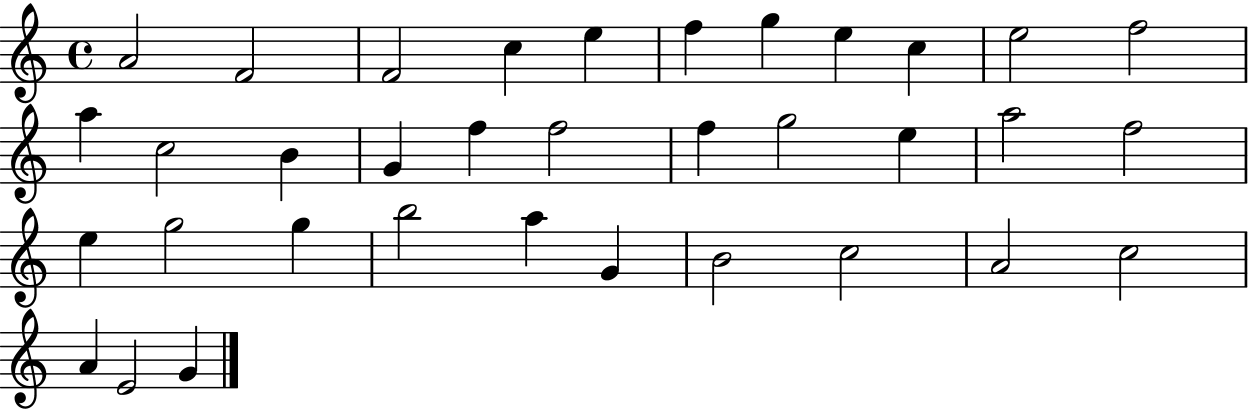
X:1
T:
M:C
L:1/8
K:C
A4 F4 | F4 c2 e2 | f2 g2 e2 c2 | e4 f4 |
a2 c4 B2 | G2 f2 f4 | f2 g4 e2 | a4 f4 |
e2 g4 g2 | b4 a2 G2 | B4 c4 | A4 c4 |
A2 E4 G2 |]